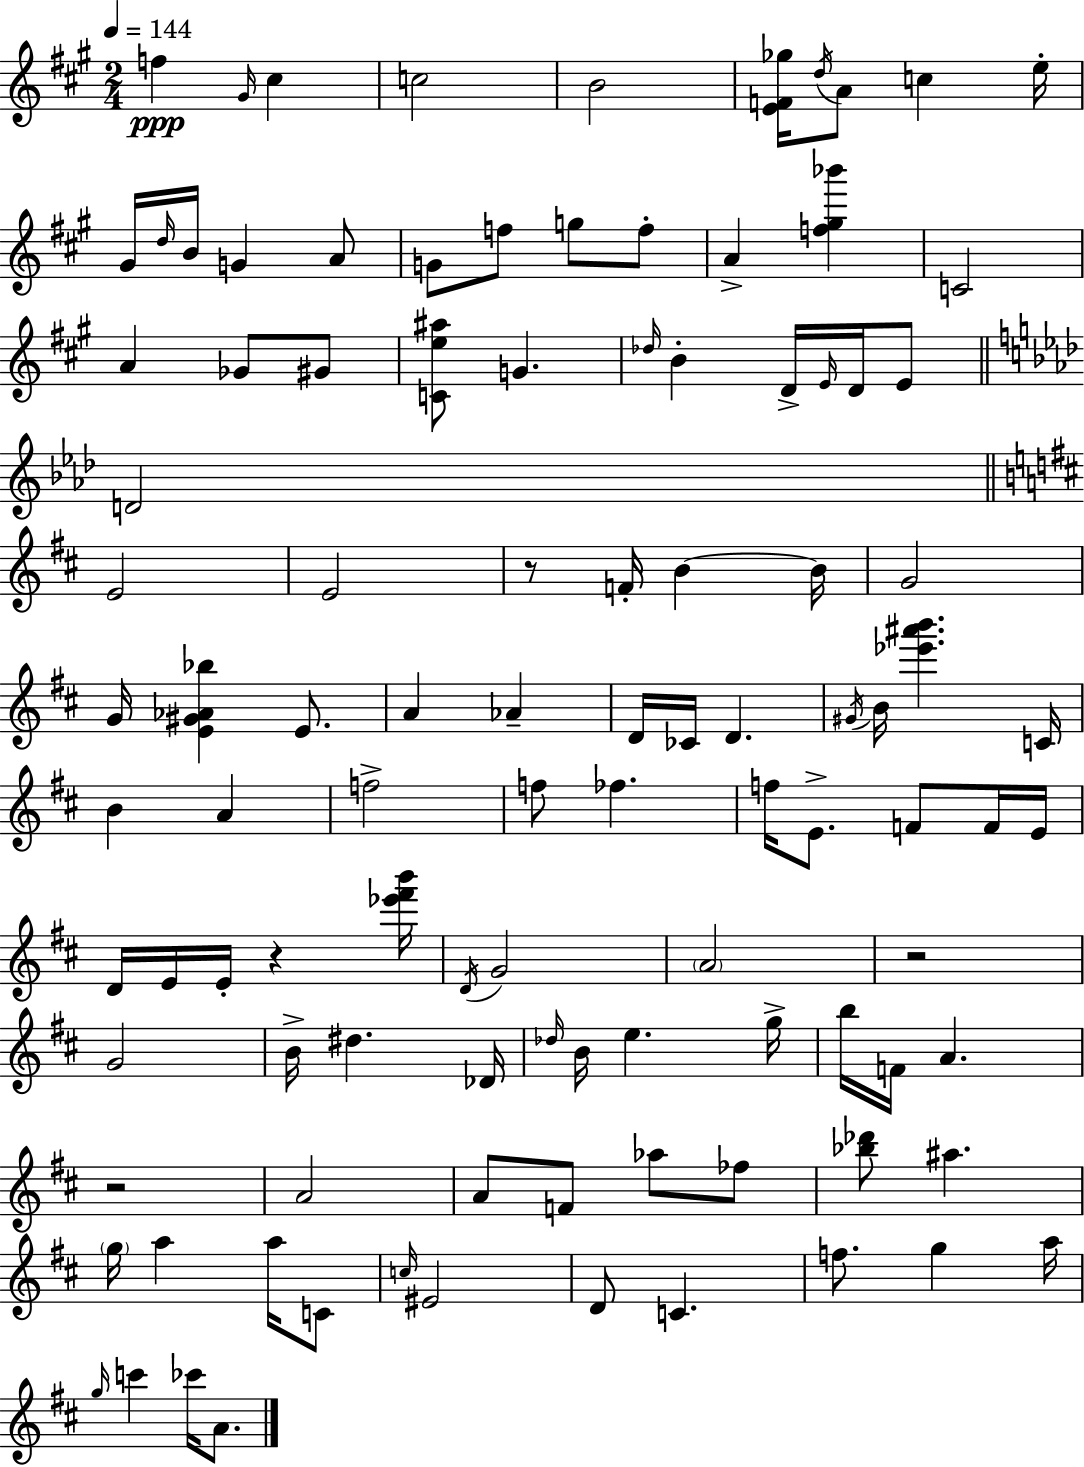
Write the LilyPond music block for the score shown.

{
  \clef treble
  \numericTimeSignature
  \time 2/4
  \key a \major
  \tempo 4 = 144
  f''4\ppp \grace { gis'16 } cis''4 | c''2 | b'2 | <e' f' ges''>16 \acciaccatura { d''16 } a'8 c''4 e''16-. | \break gis'16 \grace { d''16 } b'16 g'4 a'8 | g'8 f''8 g''8 f''8-. | a'4-> <f'' gis'' bes'''>4 | c'2 | \break a'4 ges'8 gis'8 | <c' e'' ais''>8 g'4. | \grace { des''16 } b'4-. d'16-> \grace { e'16 } d'16 e'8 | \bar "||" \break \key aes \major d'2 | \bar "||" \break \key d \major e'2 | e'2 | r8 f'16-. b'4~ b'16 | g'2 | \break g'16 <e' gis' aes' bes''>4 e'8. | a'4 aes'4-- | d'16 ces'16 d'4. | \acciaccatura { gis'16 } b'16 <ees''' ais''' b'''>4. c'16 | \break b'4 a'4 | f''2-> | f''8 fes''4. | f''16 e'8.-> f'8 f'16 e'16 | \break d'16 e'16 e'16-. r4 <ees''' fis''' b'''>16 | \acciaccatura { d'16 } g'2 | \parenthesize a'2 | r2 | \break g'2 | b'16-> dis''4. des'16 | \grace { des''16 } b'16 e''4. g''16-> | b''16 f'16 a'4. | \break r2 | a'2 | a'8 f'8 aes''8 fes''8 | <bes'' des'''>8 ais''4. | \break \parenthesize g''16 a''4 a''16 c'8 | \grace { c''16 } eis'2 | d'8 c'4. | f''8. g''4 a''16 | \break \grace { g''16 } c'''4 ces'''16 a'8. | \bar "|."
}